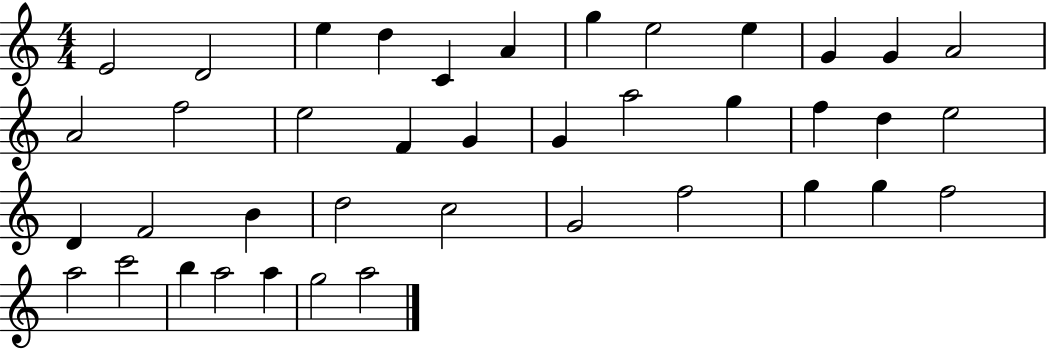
{
  \clef treble
  \numericTimeSignature
  \time 4/4
  \key c \major
  e'2 d'2 | e''4 d''4 c'4 a'4 | g''4 e''2 e''4 | g'4 g'4 a'2 | \break a'2 f''2 | e''2 f'4 g'4 | g'4 a''2 g''4 | f''4 d''4 e''2 | \break d'4 f'2 b'4 | d''2 c''2 | g'2 f''2 | g''4 g''4 f''2 | \break a''2 c'''2 | b''4 a''2 a''4 | g''2 a''2 | \bar "|."
}